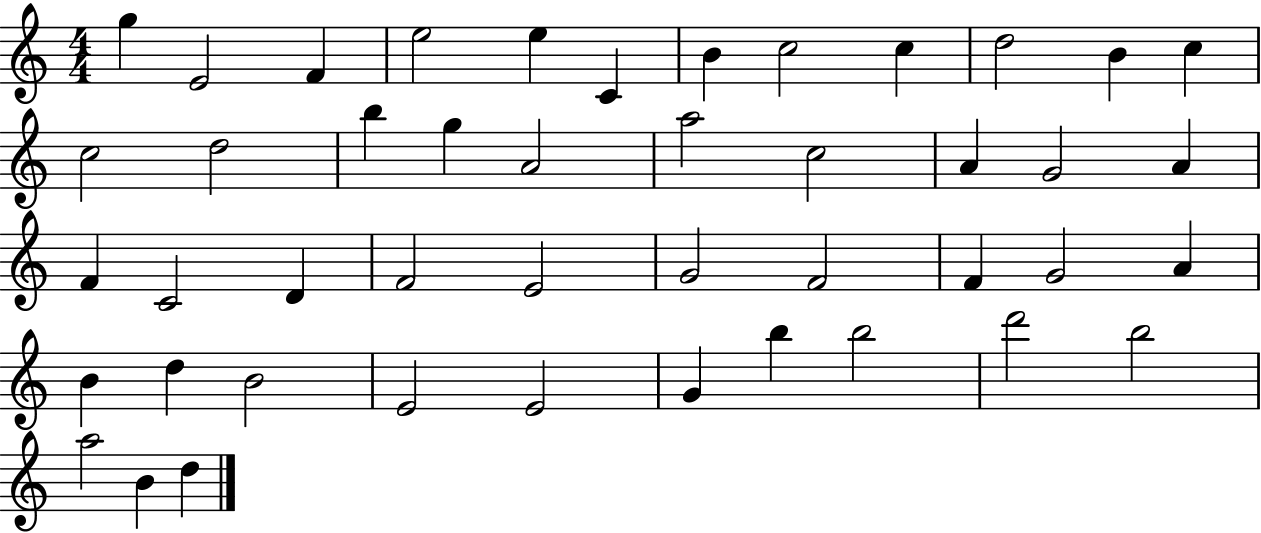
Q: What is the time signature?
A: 4/4